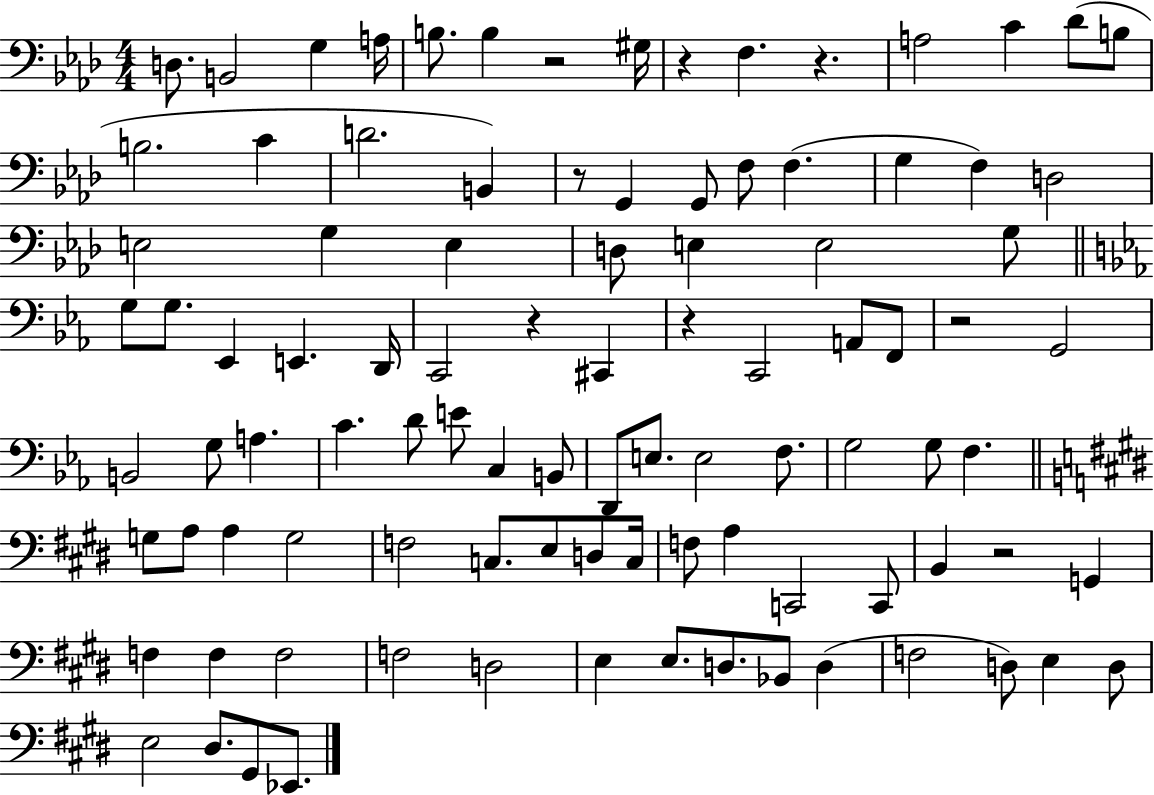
X:1
T:
M:4/4
L:1/8
K:Ab clef=bass
=D,3/2 =B,,4 G,2 =A,/2 | =B,3/2 =B,2 z4 ^G,/2 | z2 F,3 z3 | =A,4 C2 (D =B, |
=B,6 C2 | =D6 =B,,2) | z G,,2 G,, F, (F,3 | G,2 F,2) =D,4 |
=E,4 G,2 =E,2 | =D, =E,2 =E,4 G, ||
K:Eb clef=bass
G, G,3/2 E,,2 =E,,3 D,,/2 | C,,4 z2 ^C,,2 | z2 C,,4 =A,, F,, | z4 G,,4 |
=B,,4 G, =A,3 | C3 D =E C,2 =B,, | D,, =E,3/2 =E,4 F,3/2 | G,4 G, F,3 ||
K:E clef=bass
=G, A, A,2 =G,4 | =F,4 =C,3/2 E, =D, =C,/2 | =F, A,2 =C,,4 =C,, | B,,2 z4 =G,,2 |
=F,2 =F,2 =F,4 | =F,4 =D,4 | E,2 E,3/2 =D,3/2 _B,, (=D,2 | =F,4 =D,) E,2 =D, |
E,4 D,3/2 G,, _E,,3/2 |]